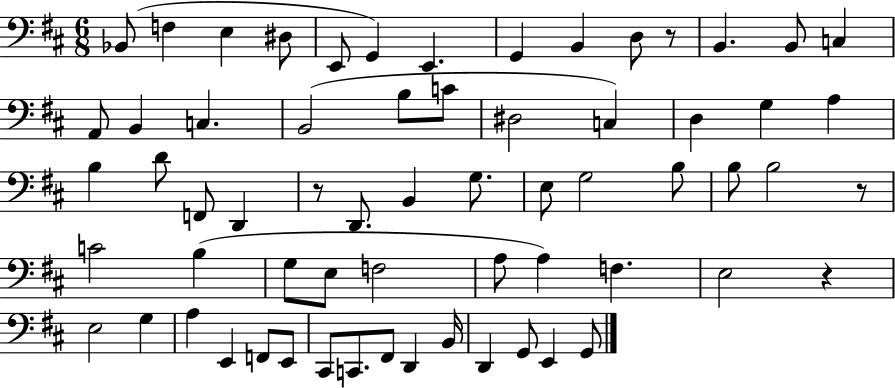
Bb2/e F3/q E3/q D#3/e E2/e G2/q E2/q. G2/q B2/q D3/e R/e B2/q. B2/e C3/q A2/e B2/q C3/q. B2/h B3/e C4/e D#3/h C3/q D3/q G3/q A3/q B3/q D4/e F2/e D2/q R/e D2/e. B2/q G3/e. E3/e G3/h B3/e B3/e B3/h R/e C4/h B3/q G3/e E3/e F3/h A3/e A3/q F3/q. E3/h R/q E3/h G3/q A3/q E2/q F2/e E2/e C#2/e C2/e. F#2/e D2/q B2/s D2/q G2/e E2/q G2/e